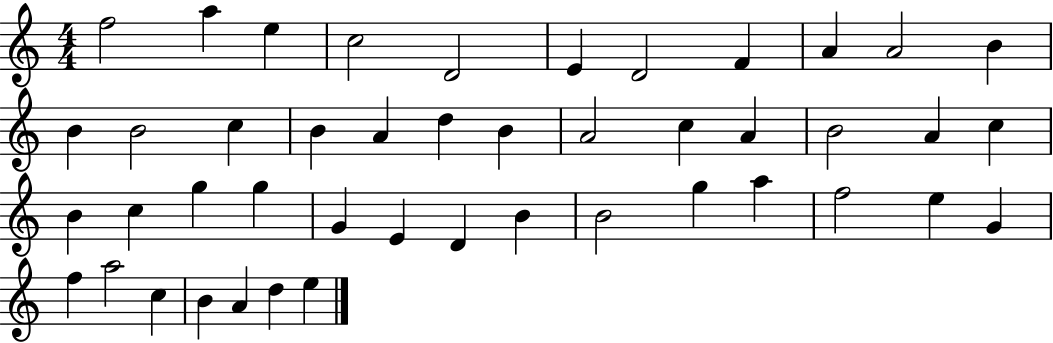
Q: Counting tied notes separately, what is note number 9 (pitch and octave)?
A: A4